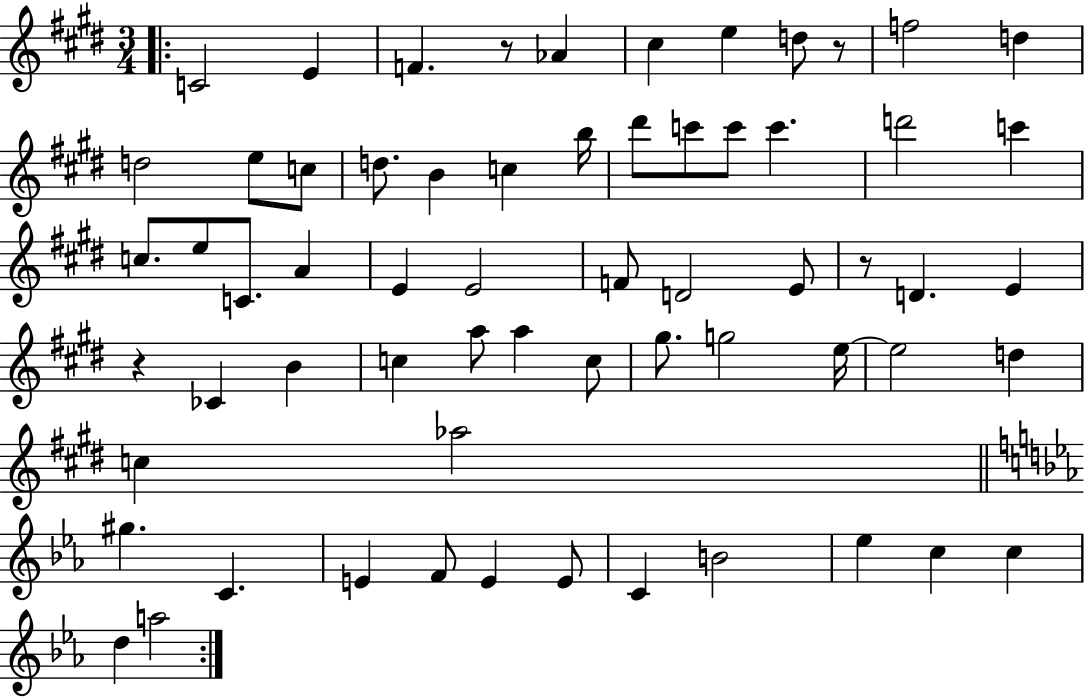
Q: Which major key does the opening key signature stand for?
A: E major